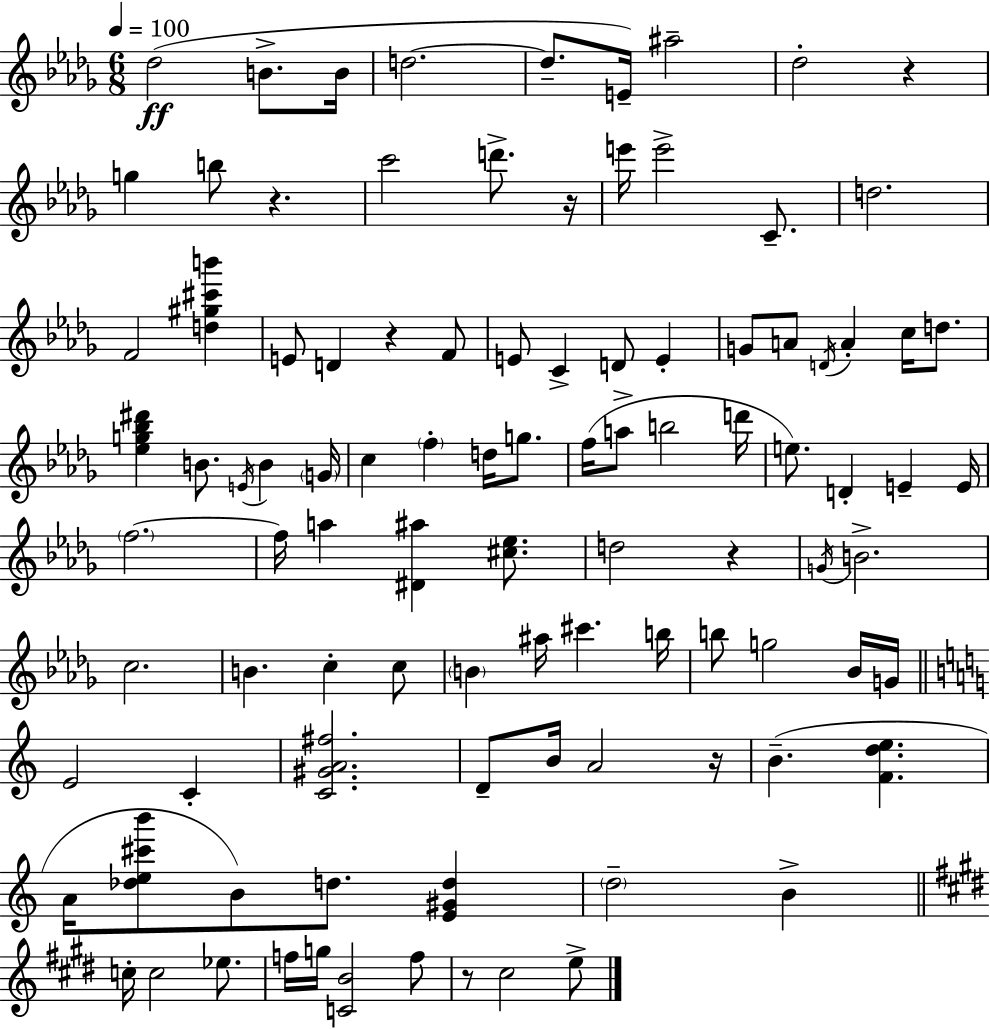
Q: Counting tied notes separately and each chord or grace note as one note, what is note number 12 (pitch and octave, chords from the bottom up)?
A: D6